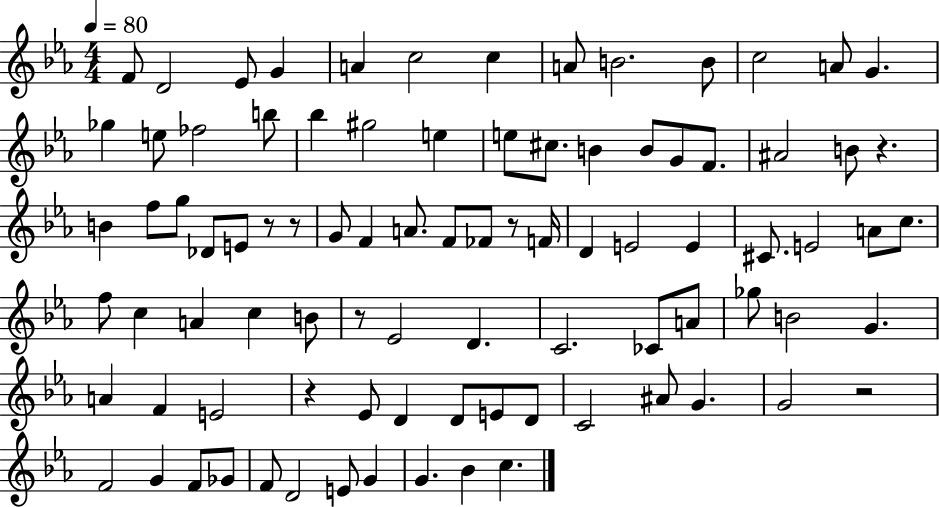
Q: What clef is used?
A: treble